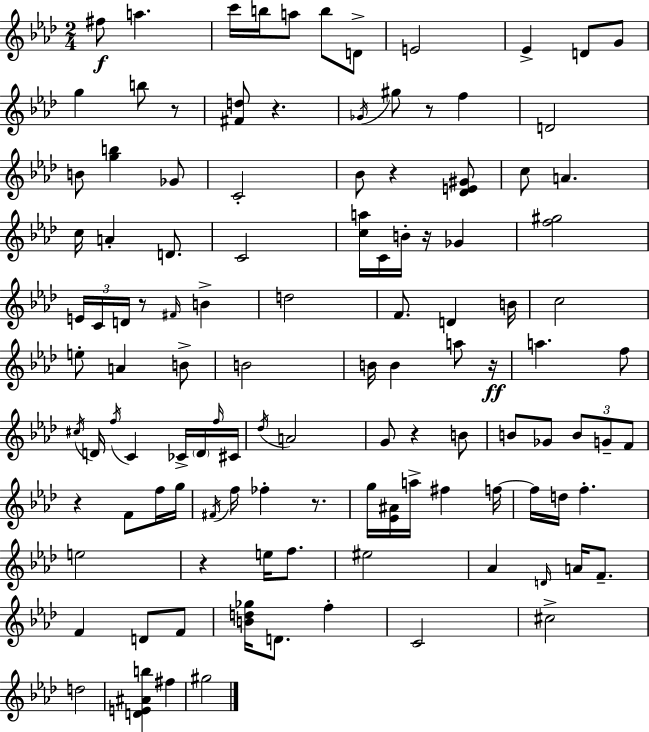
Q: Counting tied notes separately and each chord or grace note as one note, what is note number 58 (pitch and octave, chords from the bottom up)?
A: C4